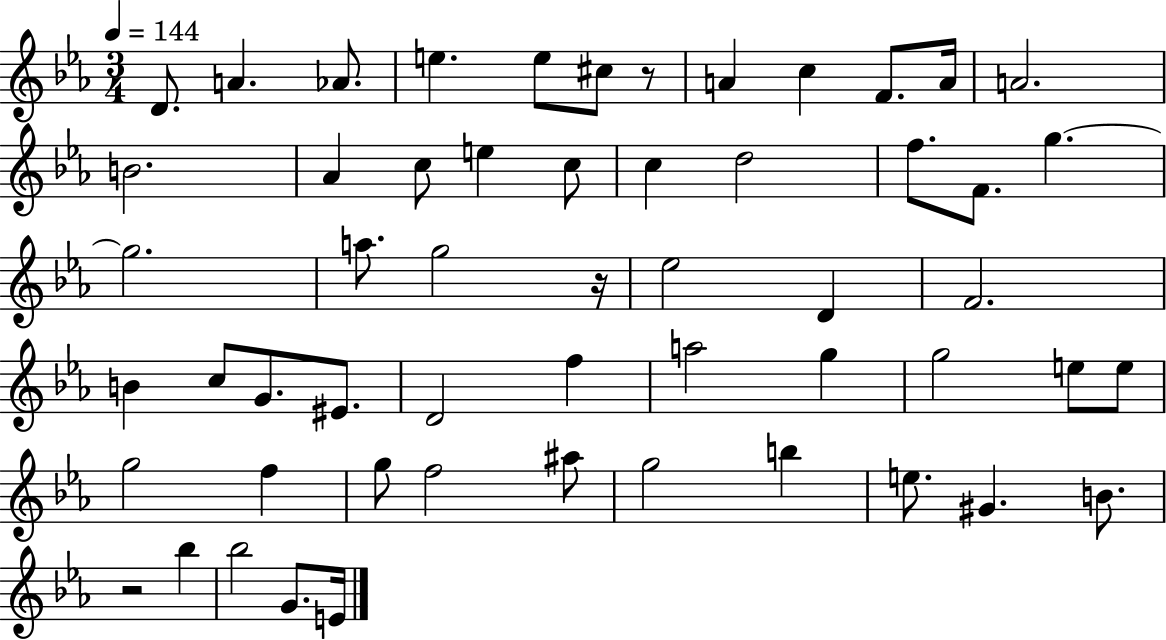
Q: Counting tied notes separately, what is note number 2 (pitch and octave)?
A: A4